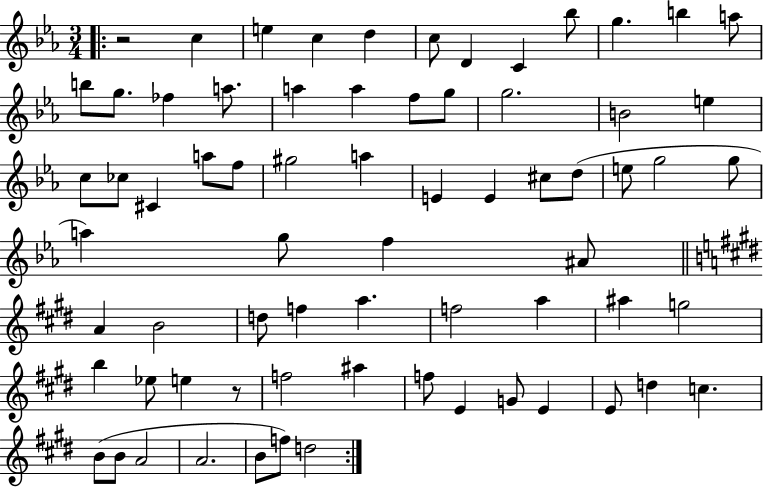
{
  \clef treble
  \numericTimeSignature
  \time 3/4
  \key ees \major
  \repeat volta 2 { \bar ".|:" r2 c''4 | e''4 c''4 d''4 | c''8 d'4 c'4 bes''8 | g''4. b''4 a''8 | \break b''8 g''8. fes''4 a''8. | a''4 a''4 f''8 g''8 | g''2. | b'2 e''4 | \break c''8 ces''8 cis'4 a''8 f''8 | gis''2 a''4 | e'4 e'4 cis''8 d''8( | e''8 g''2 g''8 | \break a''4) g''8 f''4 ais'8 | \bar "||" \break \key e \major a'4 b'2 | d''8 f''4 a''4. | f''2 a''4 | ais''4 g''2 | \break b''4 ees''8 e''4 r8 | f''2 ais''4 | f''8 e'4 g'8 e'4 | e'8 d''4 c''4. | \break b'8( b'8 a'2 | a'2. | b'8 f''8) d''2 | }
}